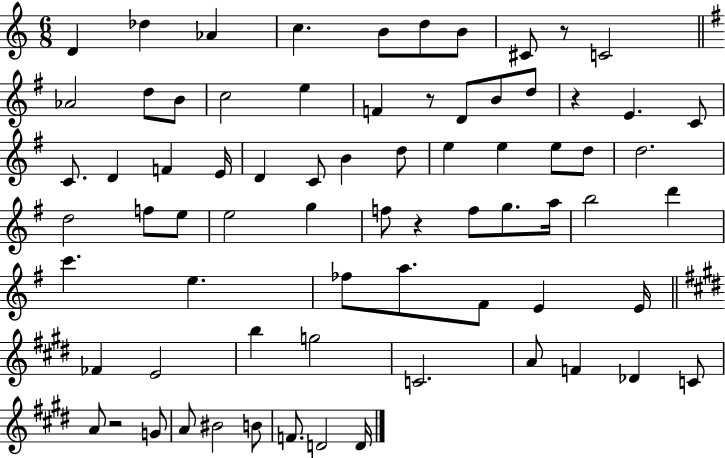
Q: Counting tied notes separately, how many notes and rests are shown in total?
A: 73